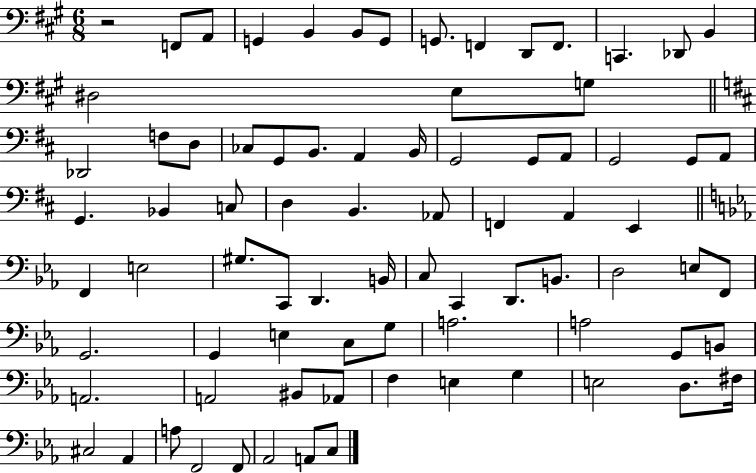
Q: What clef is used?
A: bass